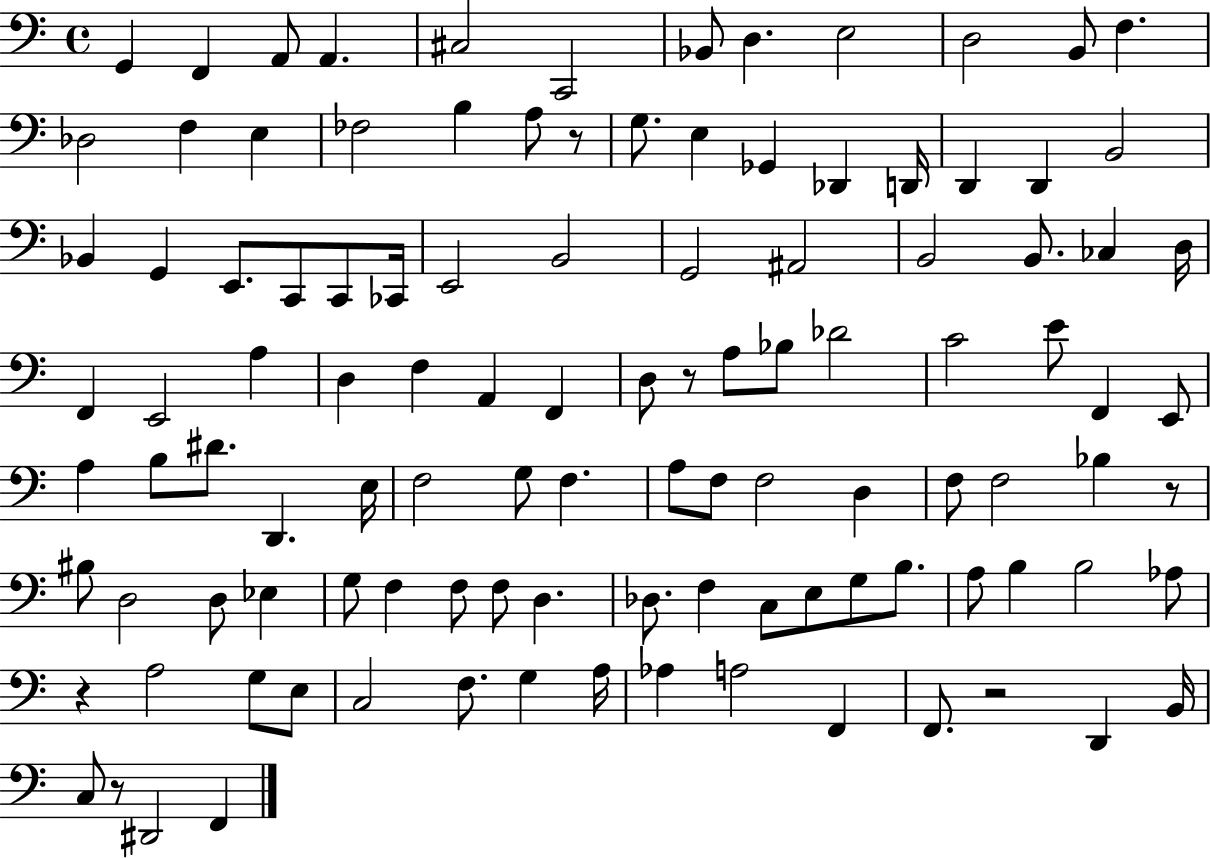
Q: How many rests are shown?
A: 6